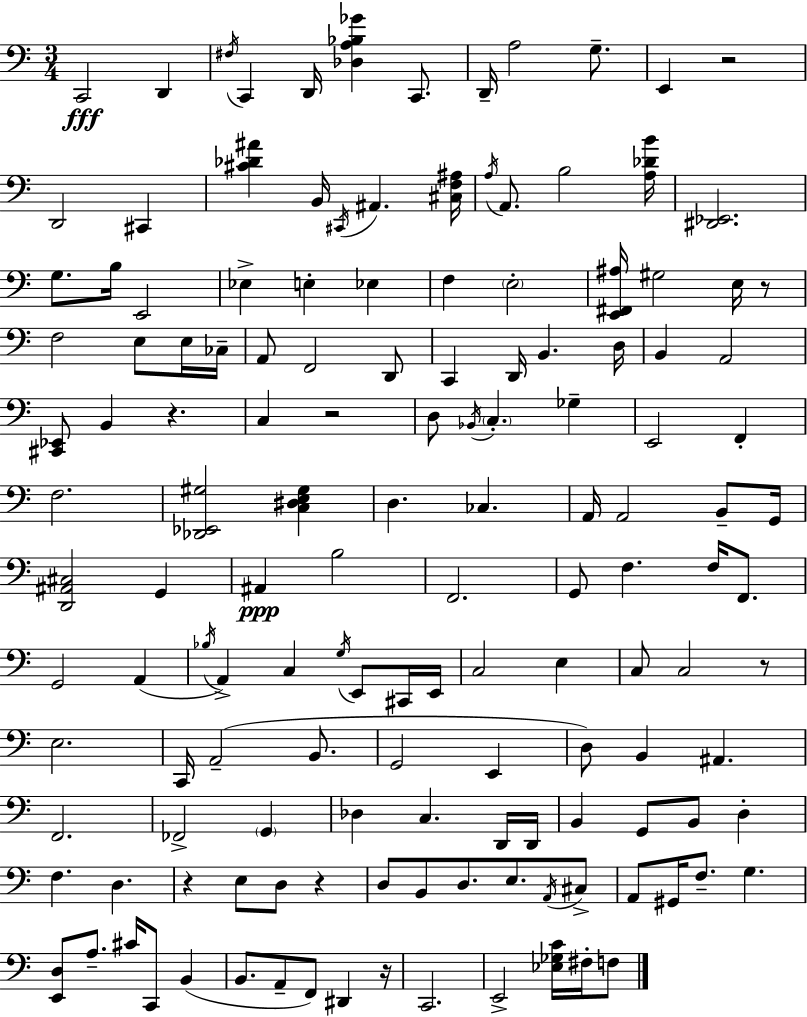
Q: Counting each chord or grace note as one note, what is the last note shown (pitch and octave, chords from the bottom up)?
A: F3